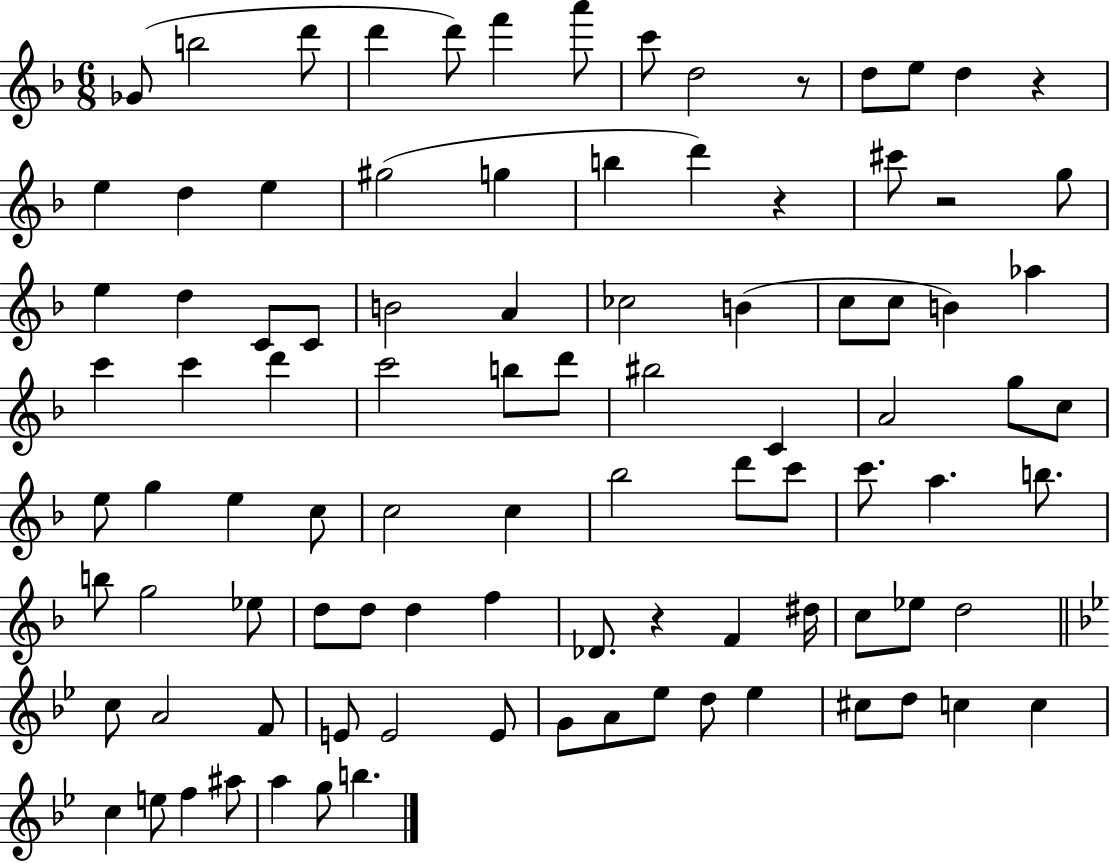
Gb4/e B5/h D6/e D6/q D6/e F6/q A6/e C6/e D5/h R/e D5/e E5/e D5/q R/q E5/q D5/q E5/q G#5/h G5/q B5/q D6/q R/q C#6/e R/h G5/e E5/q D5/q C4/e C4/e B4/h A4/q Cb5/h B4/q C5/e C5/e B4/q Ab5/q C6/q C6/q D6/q C6/h B5/e D6/e B#5/h C4/q A4/h G5/e C5/e E5/e G5/q E5/q C5/e C5/h C5/q Bb5/h D6/e C6/e C6/e. A5/q. B5/e. B5/e G5/h Eb5/e D5/e D5/e D5/q F5/q Db4/e. R/q F4/q D#5/s C5/e Eb5/e D5/h C5/e A4/h F4/e E4/e E4/h E4/e G4/e A4/e Eb5/e D5/e Eb5/q C#5/e D5/e C5/q C5/q C5/q E5/e F5/q A#5/e A5/q G5/e B5/q.